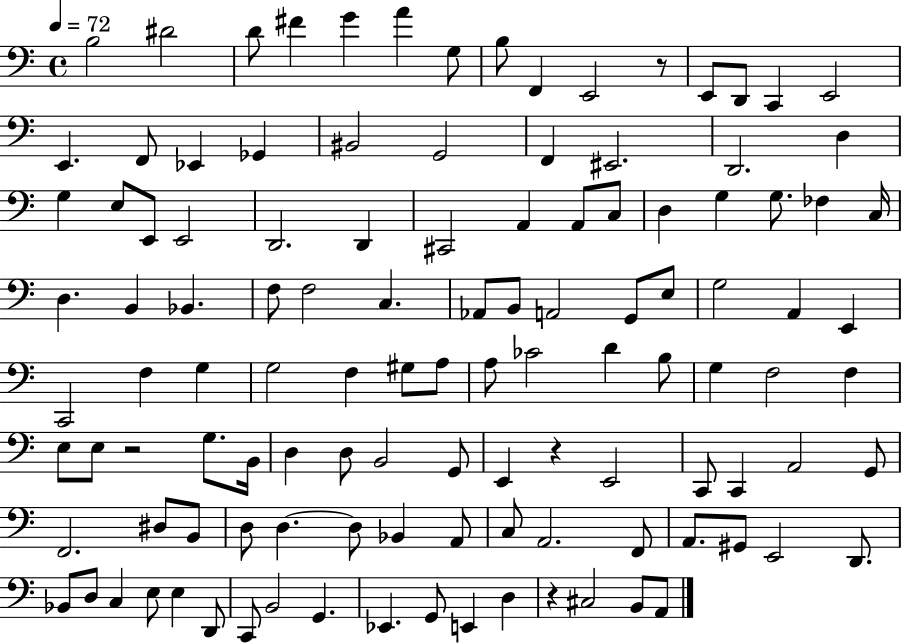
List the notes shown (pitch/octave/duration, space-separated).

B3/h D#4/h D4/e F#4/q G4/q A4/q G3/e B3/e F2/q E2/h R/e E2/e D2/e C2/q E2/h E2/q. F2/e Eb2/q Gb2/q B#2/h G2/h F2/q E#2/h. D2/h. D3/q G3/q E3/e E2/e E2/h D2/h. D2/q C#2/h A2/q A2/e C3/e D3/q G3/q G3/e. Fb3/q C3/s D3/q. B2/q Bb2/q. F3/e F3/h C3/q. Ab2/e B2/e A2/h G2/e E3/e G3/h A2/q E2/q C2/h F3/q G3/q G3/h F3/q G#3/e A3/e A3/e Cb4/h D4/q B3/e G3/q F3/h F3/q E3/e E3/e R/h G3/e. B2/s D3/q D3/e B2/h G2/e E2/q R/q E2/h C2/e C2/q A2/h G2/e F2/h. D#3/e B2/e D3/e D3/q. D3/e Bb2/q A2/e C3/e A2/h. F2/e A2/e. G#2/e E2/h D2/e. Bb2/e D3/e C3/q E3/e E3/q D2/e C2/e B2/h G2/q. Eb2/q. G2/e E2/q D3/q R/q C#3/h B2/e A2/e